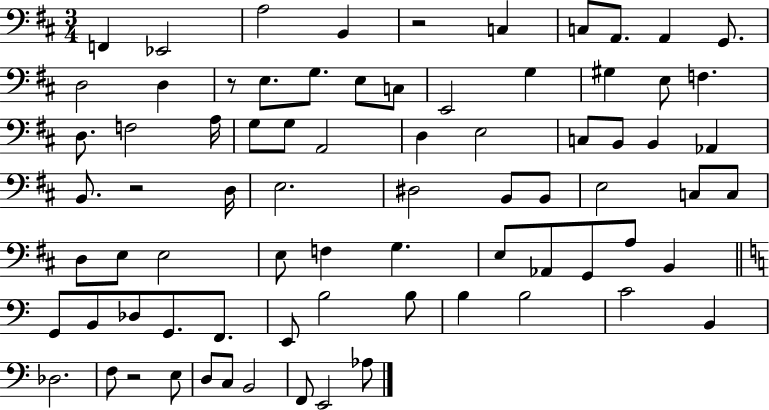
{
  \clef bass
  \numericTimeSignature
  \time 3/4
  \key d \major
  f,4 ees,2 | a2 b,4 | r2 c4 | c8 a,8. a,4 g,8. | \break d2 d4 | r8 e8. g8. e8 c8 | e,2 g4 | gis4 e8 f4. | \break d8. f2 a16 | g8 g8 a,2 | d4 e2 | c8 b,8 b,4 aes,4 | \break b,8. r2 d16 | e2. | dis2 b,8 b,8 | e2 c8 c8 | \break d8 e8 e2 | e8 f4 g4. | e8 aes,8 g,8 a8 b,4 | \bar "||" \break \key c \major g,8 b,8 des8 g,8. f,8. | e,8 b2 b8 | b4 b2 | c'2 b,4 | \break des2. | f8 r2 e8 | d8 c8 b,2 | f,8 e,2 aes8 | \break \bar "|."
}